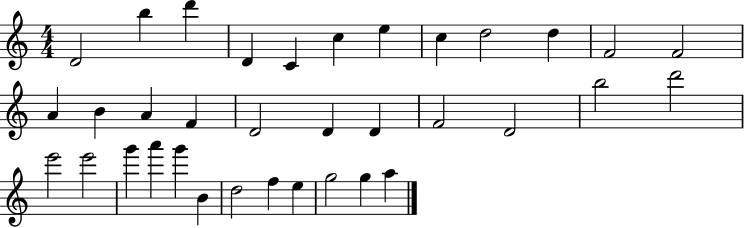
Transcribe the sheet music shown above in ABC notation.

X:1
T:
M:4/4
L:1/8
K:C
D4 b2 d'2 | D2 C2 c2 e2 | c2 d4 d2 | F4 F4 |
A2 B2 A2 F2 | D4 D2 D2 | F4 D4 | b4 d'4 |
e'4 e'4 | g'2 a'2 g'2 B2 | d4 f2 e2 | g4 g2 a2 |]